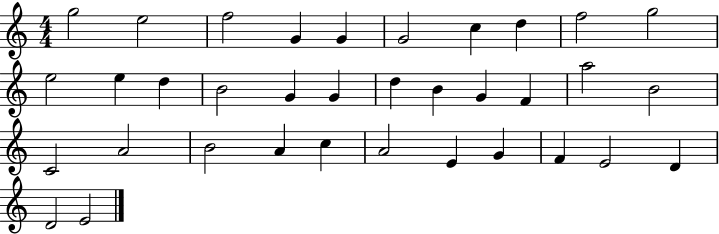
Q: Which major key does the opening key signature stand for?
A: C major